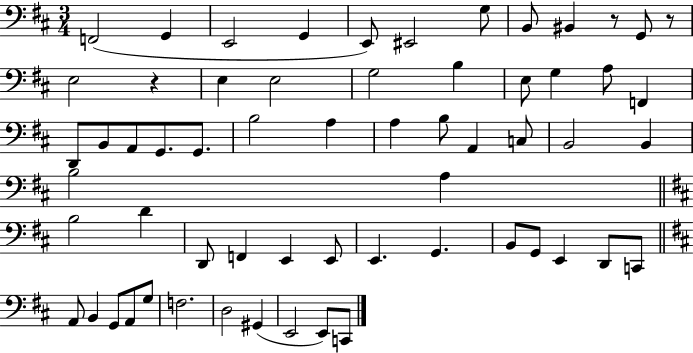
F2/h G2/q E2/h G2/q E2/e E#2/h G3/e B2/e B#2/q R/e G2/e R/e E3/h R/q E3/q E3/h G3/h B3/q E3/e G3/q A3/e F2/q D2/e B2/e A2/e G2/e. G2/e. B3/h A3/q A3/q B3/e A2/q C3/e B2/h B2/q B3/h A3/q B3/h D4/q D2/e F2/q E2/q E2/e E2/q. G2/q. B2/e G2/e E2/q D2/e C2/e A2/e B2/q G2/e A2/e G3/e F3/h. D3/h G#2/q E2/h E2/e C2/e